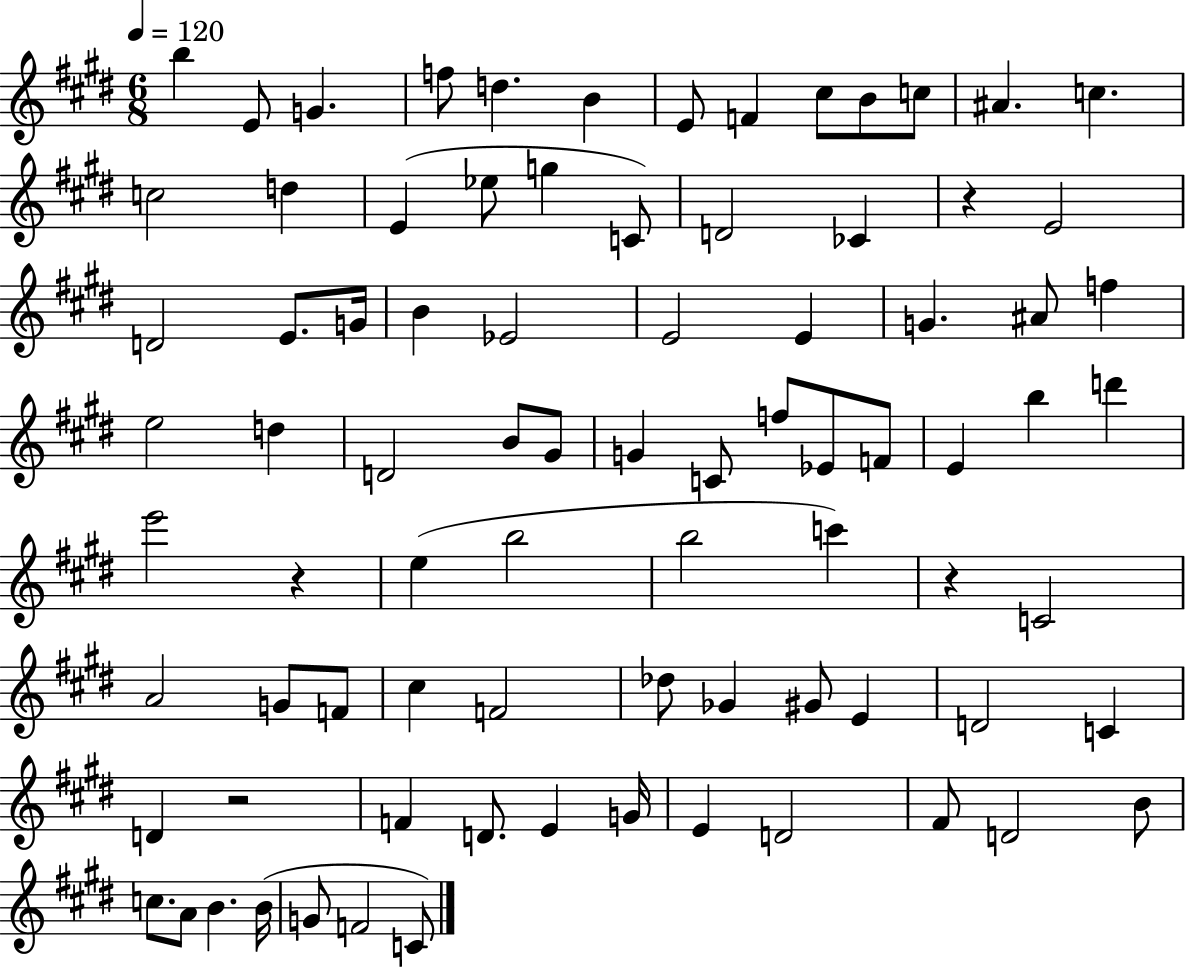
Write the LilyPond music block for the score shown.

{
  \clef treble
  \numericTimeSignature
  \time 6/8
  \key e \major
  \tempo 4 = 120
  b''4 e'8 g'4. | f''8 d''4. b'4 | e'8 f'4 cis''8 b'8 c''8 | ais'4. c''4. | \break c''2 d''4 | e'4( ees''8 g''4 c'8) | d'2 ces'4 | r4 e'2 | \break d'2 e'8. g'16 | b'4 ees'2 | e'2 e'4 | g'4. ais'8 f''4 | \break e''2 d''4 | d'2 b'8 gis'8 | g'4 c'8 f''8 ees'8 f'8 | e'4 b''4 d'''4 | \break e'''2 r4 | e''4( b''2 | b''2 c'''4) | r4 c'2 | \break a'2 g'8 f'8 | cis''4 f'2 | des''8 ges'4 gis'8 e'4 | d'2 c'4 | \break d'4 r2 | f'4 d'8. e'4 g'16 | e'4 d'2 | fis'8 d'2 b'8 | \break c''8. a'8 b'4. b'16( | g'8 f'2 c'8) | \bar "|."
}